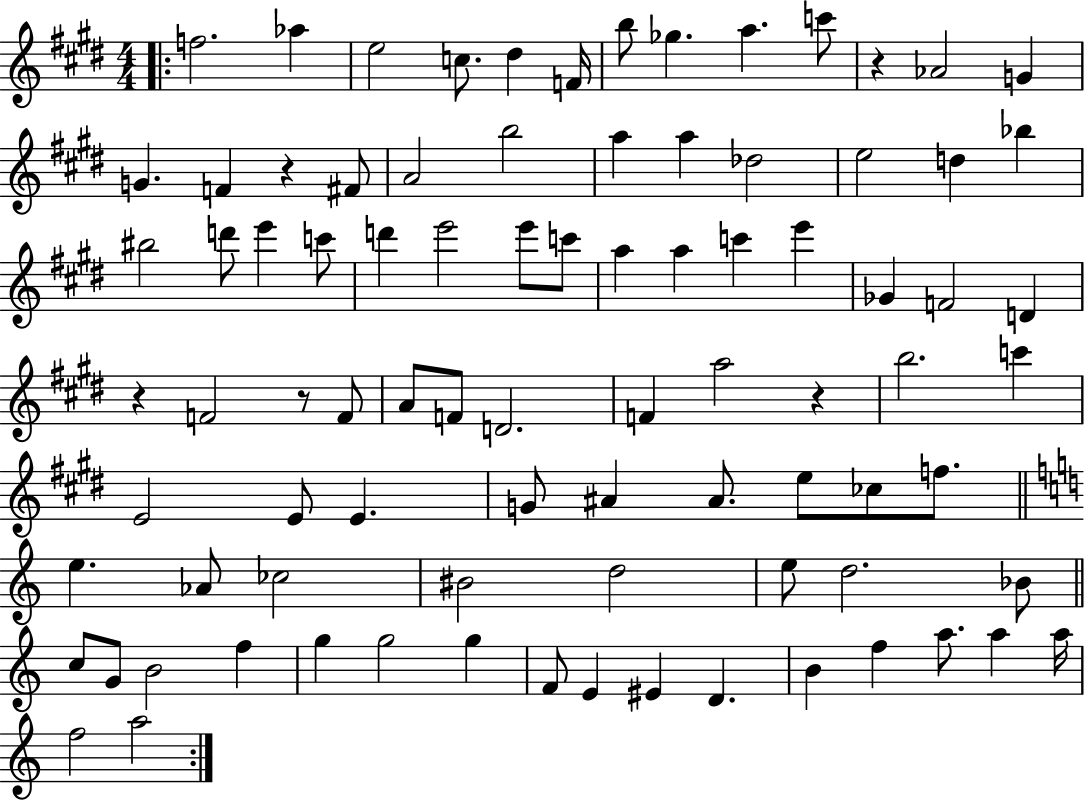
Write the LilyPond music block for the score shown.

{
  \clef treble
  \numericTimeSignature
  \time 4/4
  \key e \major
  \repeat volta 2 { \bar ".|:" f''2. aes''4 | e''2 c''8. dis''4 f'16 | b''8 ges''4. a''4. c'''8 | r4 aes'2 g'4 | \break g'4. f'4 r4 fis'8 | a'2 b''2 | a''4 a''4 des''2 | e''2 d''4 bes''4 | \break bis''2 d'''8 e'''4 c'''8 | d'''4 e'''2 e'''8 c'''8 | a''4 a''4 c'''4 e'''4 | ges'4 f'2 d'4 | \break r4 f'2 r8 f'8 | a'8 f'8 d'2. | f'4 a''2 r4 | b''2. c'''4 | \break e'2 e'8 e'4. | g'8 ais'4 ais'8. e''8 ces''8 f''8. | \bar "||" \break \key c \major e''4. aes'8 ces''2 | bis'2 d''2 | e''8 d''2. bes'8 | \bar "||" \break \key a \minor c''8 g'8 b'2 f''4 | g''4 g''2 g''4 | f'8 e'4 eis'4 d'4. | b'4 f''4 a''8. a''4 a''16 | \break f''2 a''2 | }
}